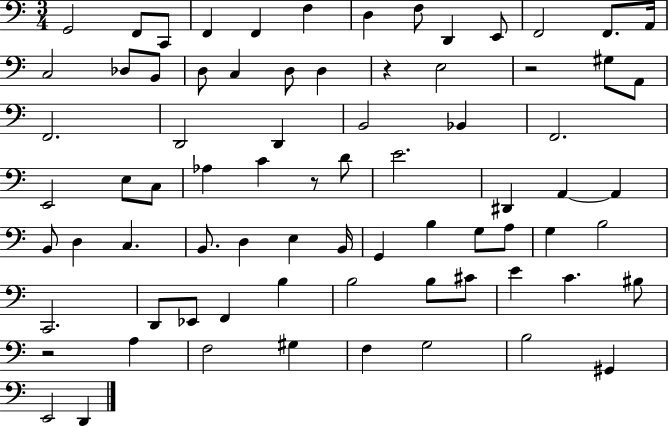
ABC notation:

X:1
T:
M:3/4
L:1/8
K:C clef=bass
G,,4 F,, C,, | F,,2 F,,2 F,2 | D,2 F, D,,2 E,, | F,,4 F,,3/2 A,,/2 |
C,4 _D, B,, | D, C,2 D, D,2 | z2 E,4 | z4 ^G, A,, |
F,,6 | D,,4 D,,2 | B,,4 _B,,2 | F,,6 |
E,,4 E, C, | _A,2 C2 z D | E6 | ^D,,2 A,,2- A,,2 |
B,, D,2 C,3 | B,,3/2 D,2 E,2 B,,/2 | G,,2 B,2 G, A, | G,2 B,4 |
C,,6 | D,, _E,, F,,2 B,2 | B,4 B, ^C | E2 C3 ^B, |
z4 A,2 | F,4 ^G,2 | F,2 G,4 | B,4 ^G,,2 |
E,,4 D,,2 |]